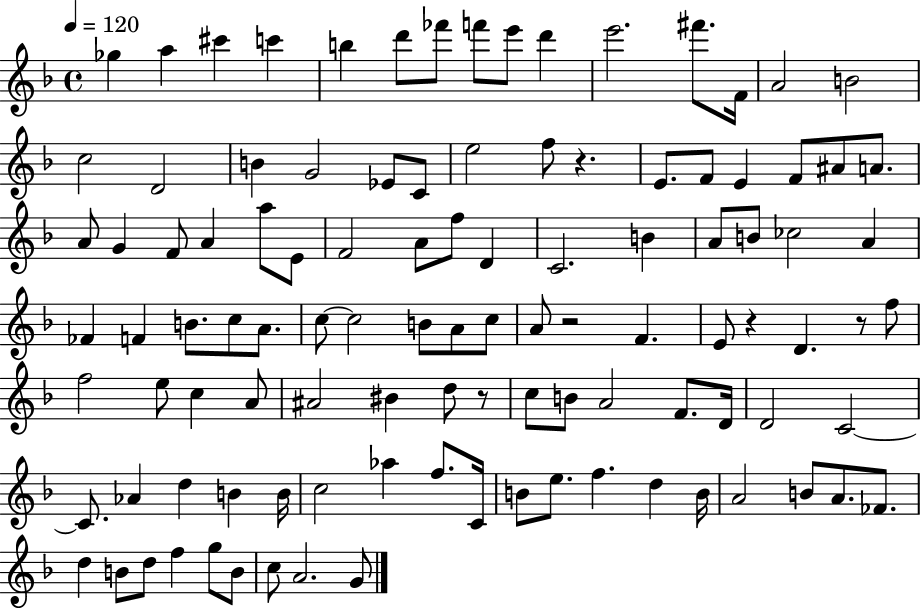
{
  \clef treble
  \time 4/4
  \defaultTimeSignature
  \key f \major
  \tempo 4 = 120
  ges''4 a''4 cis'''4 c'''4 | b''4 d'''8 fes'''8 f'''8 e'''8 d'''4 | e'''2. fis'''8. f'16 | a'2 b'2 | \break c''2 d'2 | b'4 g'2 ees'8 c'8 | e''2 f''8 r4. | e'8. f'8 e'4 f'8 ais'8 a'8. | \break a'8 g'4 f'8 a'4 a''8 e'8 | f'2 a'8 f''8 d'4 | c'2. b'4 | a'8 b'8 ces''2 a'4 | \break fes'4 f'4 b'8. c''8 a'8. | c''8~ c''2 b'8 a'8 c''8 | a'8 r2 f'4. | e'8 r4 d'4. r8 f''8 | \break f''2 e''8 c''4 a'8 | ais'2 bis'4 d''8 r8 | c''8 b'8 a'2 f'8. d'16 | d'2 c'2~ | \break c'8. aes'4 d''4 b'4 b'16 | c''2 aes''4 f''8. c'16 | b'8 e''8. f''4. d''4 b'16 | a'2 b'8 a'8. fes'8. | \break d''4 b'8 d''8 f''4 g''8 b'8 | c''8 a'2. g'8 | \bar "|."
}